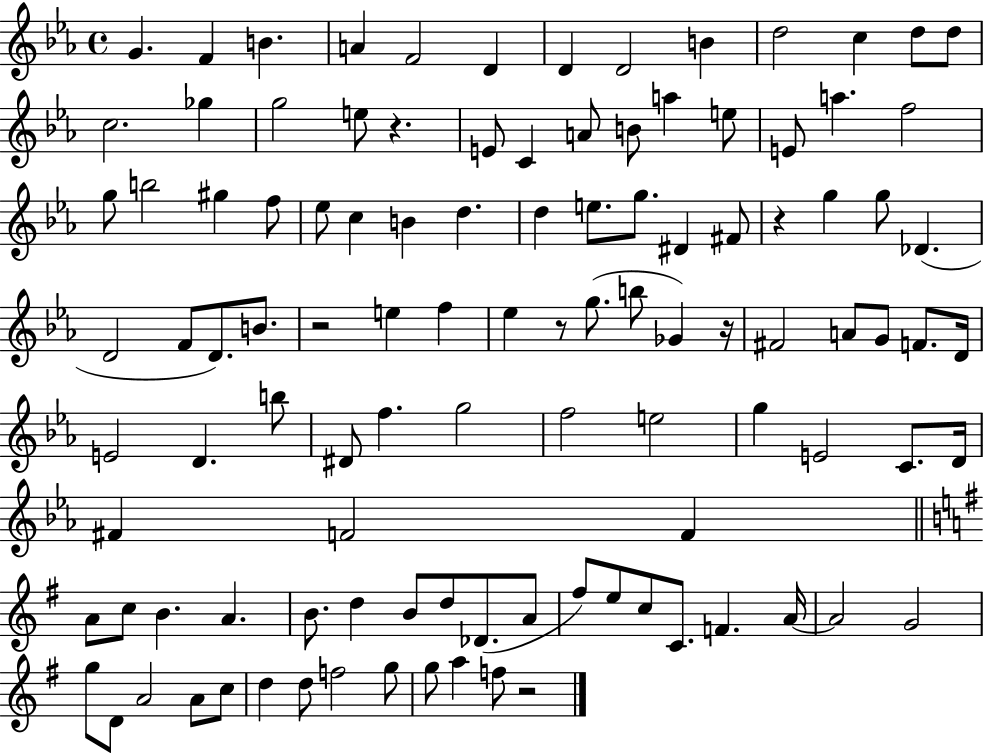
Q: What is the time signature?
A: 4/4